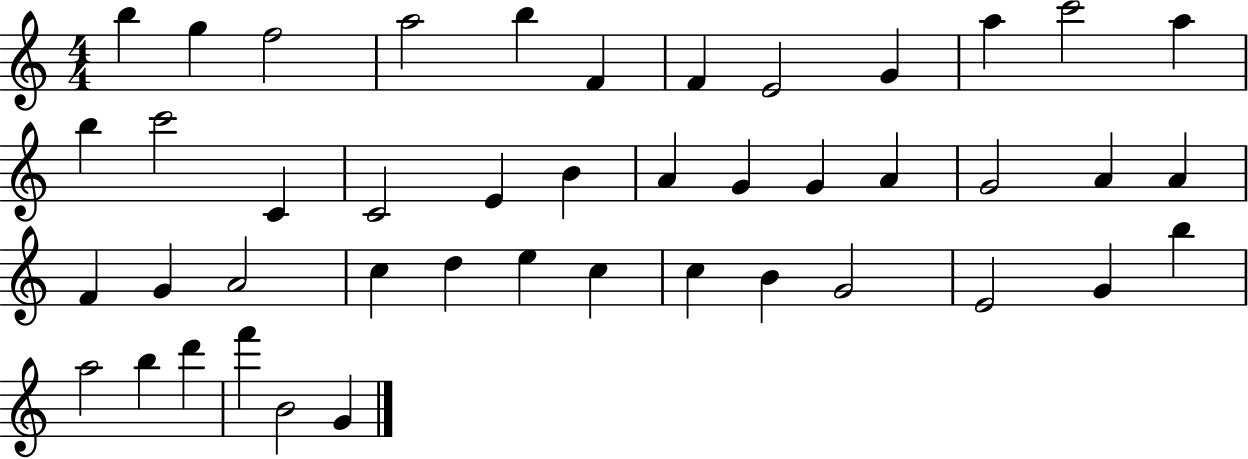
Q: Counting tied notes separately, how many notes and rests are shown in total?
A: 44